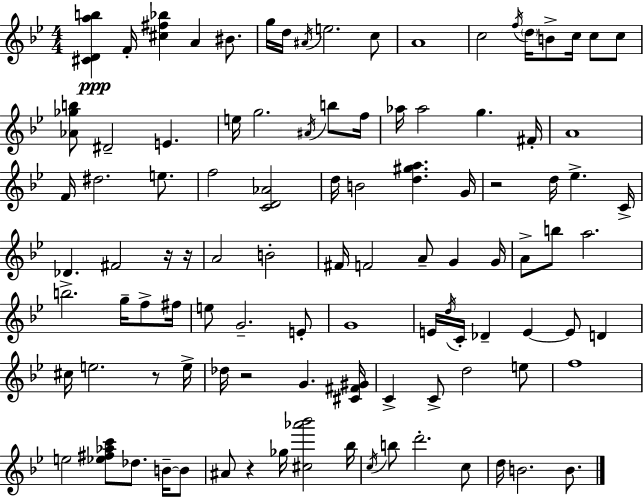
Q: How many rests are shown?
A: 6